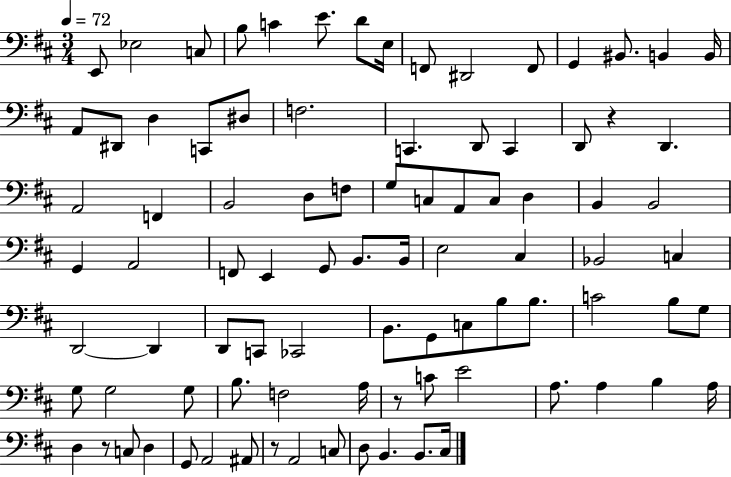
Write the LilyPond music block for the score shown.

{
  \clef bass
  \numericTimeSignature
  \time 3/4
  \key d \major
  \tempo 4 = 72
  e,8 ees2 c8 | b8 c'4 e'8. d'8 e16 | f,8 dis,2 f,8 | g,4 bis,8. b,4 b,16 | \break a,8 dis,8 d4 c,8 dis8 | f2. | c,4. d,8 c,4 | d,8 r4 d,4. | \break a,2 f,4 | b,2 d8 f8 | g8 c8 a,8 c8 d4 | b,4 b,2 | \break g,4 a,2 | f,8 e,4 g,8 b,8. b,16 | e2 cis4 | bes,2 c4 | \break d,2~ d,4 | d,8 c,8 ces,2 | b,8. g,8 c8 b8 b8. | c'2 b8 g8 | \break g8 g2 g8 | b8. f2 a16 | r8 c'8 e'2 | a8. a4 b4 a16 | \break d4 r8 c8 d4 | g,8 a,2 ais,8 | r8 a,2 c8 | d8 b,4. b,8. cis16 | \break \bar "|."
}